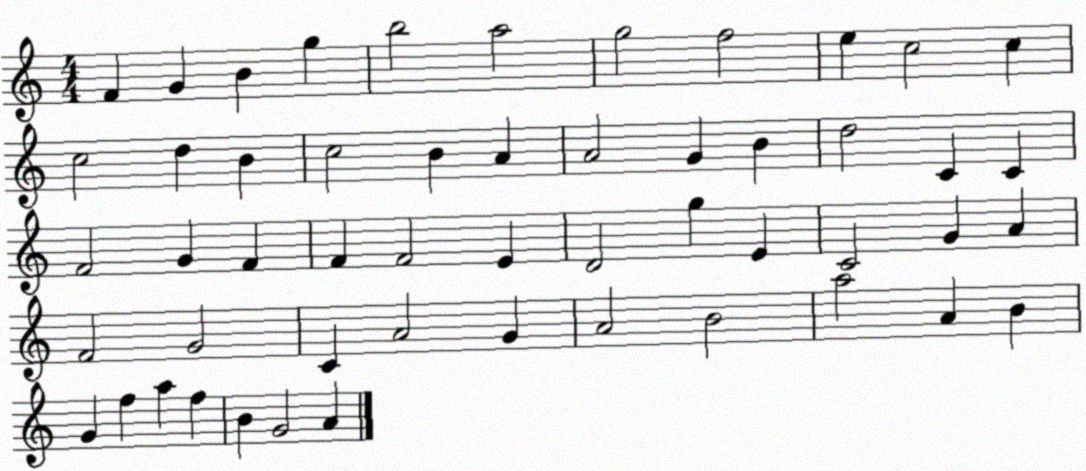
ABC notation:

X:1
T:
M:4/4
L:1/8
K:C
F2 G2 B2 g2 | b4 a4 | g4 f4 | e2 c4 c2 |
c4 d2 B2 | c4 B2 A2 | A4 G2 B2 | d4 C2 C2 |
F4 G2 F2 | F2 F4 E2 | D4 g2 E2 | C4 G2 A2 |
F4 G4 | C2 A4 G2 | A4 B4 | a4 A2 B2 |
G2 f2 a2 f2 | B2 G4 A2 |]